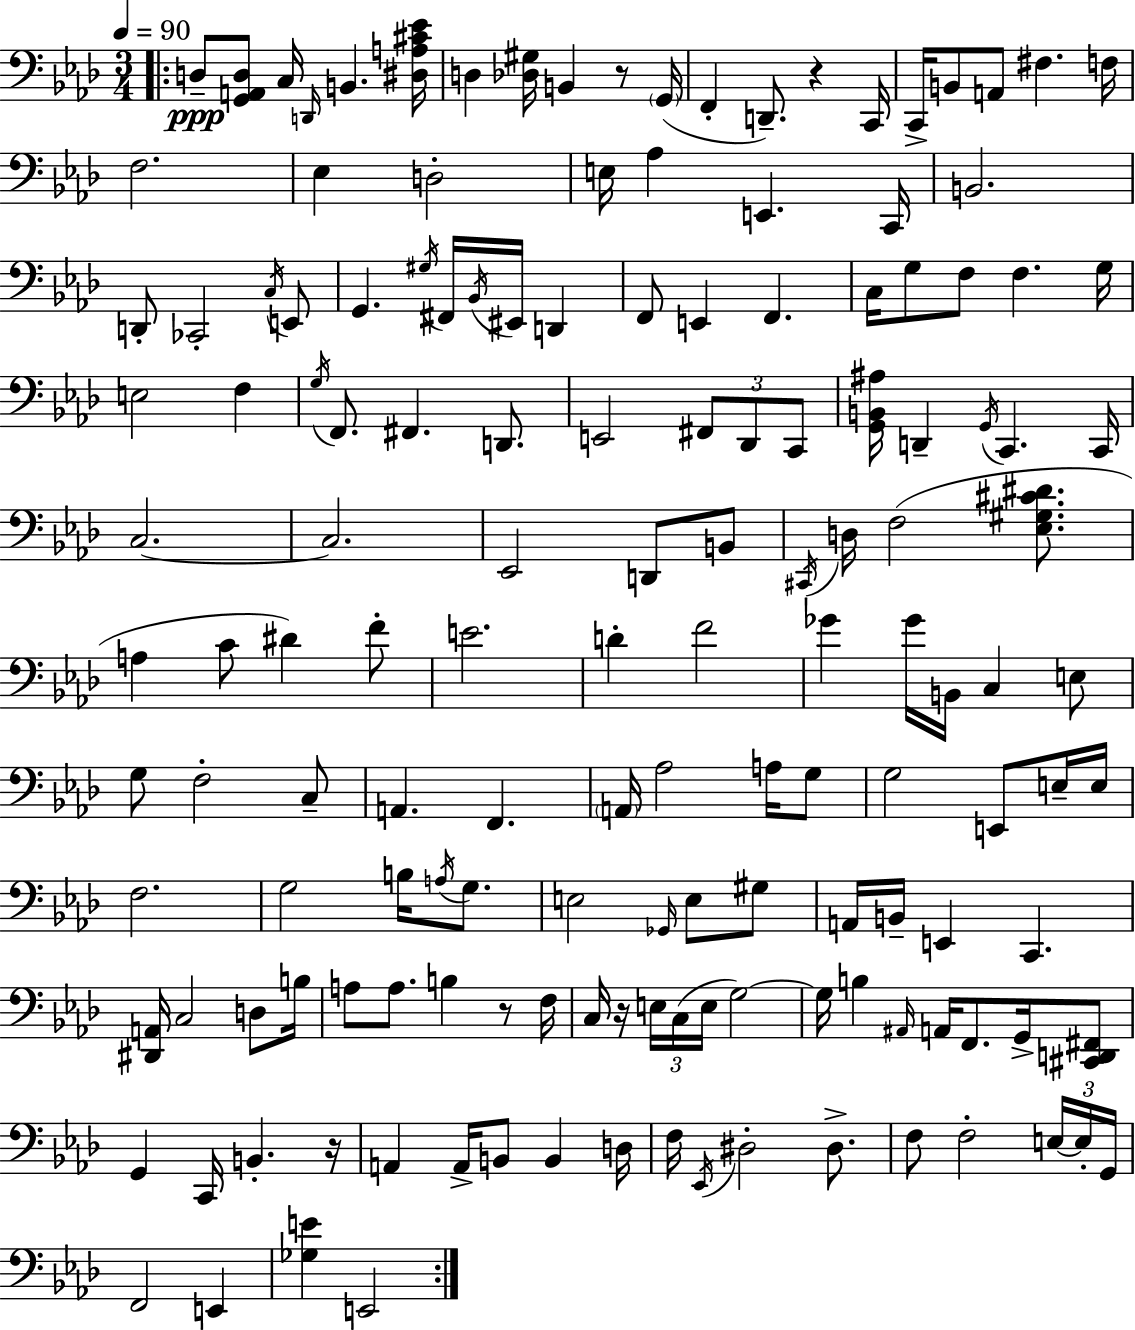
X:1
T:
M:3/4
L:1/8
Q:1/4=90
K:Fm clef=bass
|: !ppp!!tenuto!=D, [G,,=A,,=D,] C,/2 {=D,,/2} =B,,3 [^D,=A,^CE]/2 | =D,2 [_D,^G,]/2 =B,,2 z (=G,,/2 | .F,,2 !tenuto!=D,,3/2) z2 C,,/2 | !accent!C,,/2 =B,, =A,, ^F,3 =F,/2 |
F,6 | E,2 .=D,4 | =E,/2 A,2 =E,,3 C,,/2 | =B,,6 |
.=D,, ._C,,4 {/=C,/2} =E,, | G,,3 {/^G,/2} ^F,,/2 {/B,,/2} ^E,,/2 =D,,2 | F,, =E,,2 F,,3 | C,/2 G, F, F,3 G,/2 |
=E,4 F,2 | {/G,/2} F,,3/2 ^F,,3 =D,,3/2 | =E,,4 (3^F,, D,, C,, | [G,,=B,,^A,]/2 !tenuto!=D,,2 {/G,,/2} C,,3 C,,/2 |
C,6- | C,6 | E,,4 =D,, =B,, | {/^C,,/2} =D,/2 (F,4 [E,^G,^C^D]3/2 |
=A,2 C ^D2) .F | =E6 | .=D2 F4 | _G2 _G/2 =B,,/2 C,2 =E, |
G, .F,4 !tenuto!C, | =A,,3 F,,3 | =A,,/2 _A,4 =A,/2 G, | G,4 =E,, !tenuto!=E,/2 =E,/2 |
F,6 | G,4 =B,/2 {/=A,/2} G,3/2 | =E,4 {_G,,/2} =E, ^G, | =A,,/2 !tenuto!=B,,/2 =E,,2 C,,3 |
[^D,,=A,,]/2 C,4 =D, =B,/2 | =A, =A,3/2 =B,2 z F,/2 | C,/2 z/2 (3=E,/2 (C,/2 =E,/2 G,4-) | G,/2 =B,2 {^A,,/2} =A,,/2 F,,3/2 !accent!G,,/2 [^C,,=D,,^F,,] |
G,,2 C,,/2 .=B,,3 z/2 | =A,,2 !accent!=A,,/2 =B,, =B,,2 =D,/2 | F,/2 {/E,,/2} .^D,4 !accent!^D,3/2 | F, .F,4 (3=E,/2- .=E,/2 G,,/2 |
F,,4 =E,,2 | [_G,=E]2 =E,,4 :|